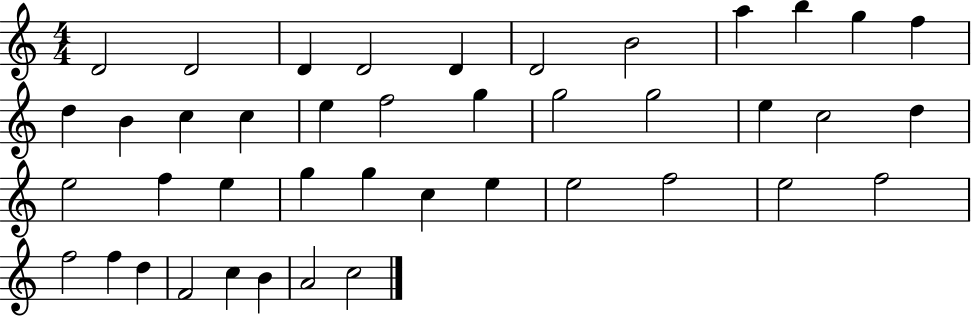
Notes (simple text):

D4/h D4/h D4/q D4/h D4/q D4/h B4/h A5/q B5/q G5/q F5/q D5/q B4/q C5/q C5/q E5/q F5/h G5/q G5/h G5/h E5/q C5/h D5/q E5/h F5/q E5/q G5/q G5/q C5/q E5/q E5/h F5/h E5/h F5/h F5/h F5/q D5/q F4/h C5/q B4/q A4/h C5/h